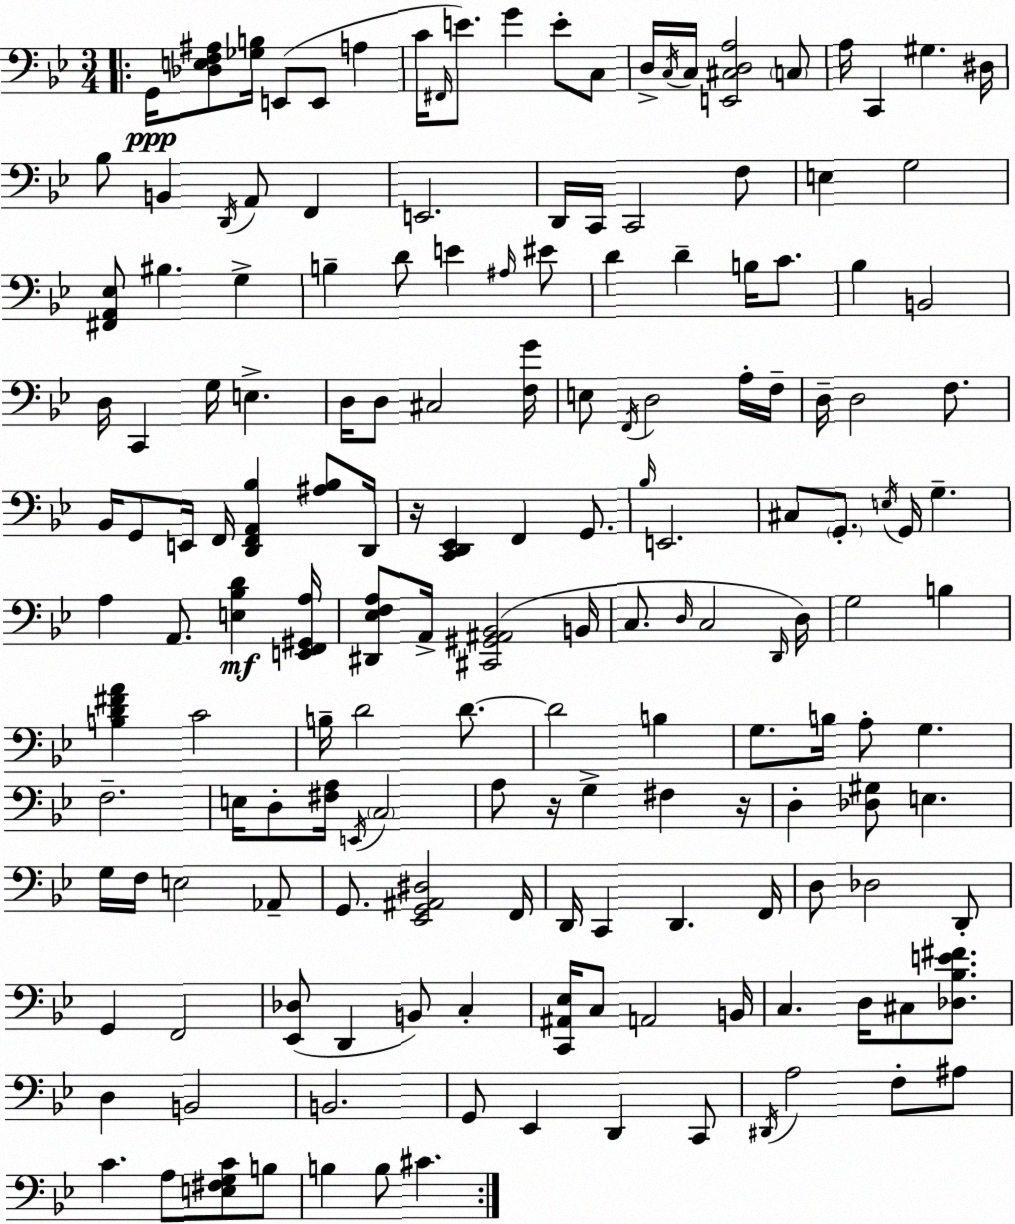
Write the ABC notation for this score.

X:1
T:
M:3/4
L:1/8
K:Bb clef=bass
|: !ppp!G,,/2 [_D,=E,F,^A,] [_G,=B,]/2 (=E,, =E,, =A,2 | C/2 {^F,,/2} =E3/2) G2 .=E C, | !accent!D,/2 {/C,/2} C,/2 [=E,,^C,D,A,]4 =C, | A,/2 C,,2 ^G,3 ^D,/2 |
B, =B,,2 {/D,,/2} A,, F,,2 | =E,,6 | D,,/2 C,,/2 C,,4 F, | =E,2 G,4 |
[^F,,A,,E,] ^B,3 !accent!G,2 | !tenuto!=B,2 D =E2 {^A,/2} ^E | D2 !tenuto!D2 =B,/2 C3/2 | B,2 =B,,4 |
D,/2 C,,2 G,/2 !accent!=E,3 | D,/2 D, ^C,4 [F,G]/2 | =E, {/F,,/2} D,4 .A,/2 !tenuto!F,/2 | !tenuto!D,/2 D,4 F,3/2 |
B,,/2 G,, =E,,/2 F,,/2 [D,,F,,A,,B,]2 [^A,B,] D,,/2 | z/2 [C,,D,,E,,]2 F,,2 G,,3/2 | {B,/2} =E,,6 | ^C, .G,,3/2 {/=E,/2} G,,/2 !tenuto!G,3 |
A,2 A,,3/2 !mf![=E,B,D]2 [=E,,F,,^G,,A,]/2 | [^D,,E,F,A,] !accent!A,,/2 ([^C,,^G,,^A,,B,,]4 =B,,/2 | C,3/2 {D,/2} C,4 {D,,/2} D,/2) | G,4 =B,2 |
[=B,D^FA]2 C4 | !tenuto!=B,/2 D4 D3/2- | D4 =B,2 | G,3/2 =B,/2 .A, G,3 |
!tenuto!F,6 | =E,/2 .D, [^F,A,]/2 {/=E,,/2} C,4 | A, z/2 !accent!G,2 ^F,2 z/2 | .D,2 [_D,^G,] =E,3 |
G,/2 F,/2 =E,4 !tenuto!_A,, | G,,3/2 [E,,G,,^A,,^D,]4 F,,/2 | D,,/2 C,,2 D,,3 F,,/2 | D, _D,4 .=D,, |
G,,2 F,,4 | ([E,,_D,] =D,,2 =B,,) .C,2 | [C,,^A,,E,]/2 C, =A,,4 =B,,/2 | C,3 D,/2 ^C, [_D,B,=E^F]3/2 |
D,2 =B,,4 | =B,,6 | G,, E,,2 D,,2 C,, | {/^D,,/2} A,4 .F, ^A, |
C3 A, [=E,^F,G,C] =B, | =B,2 =B, ^C3 :|